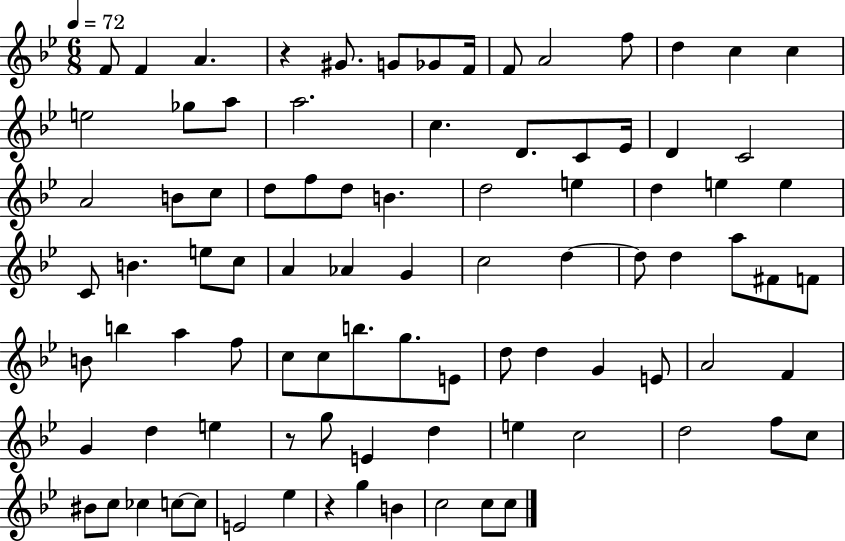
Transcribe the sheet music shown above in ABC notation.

X:1
T:
M:6/8
L:1/8
Q:1/4=72
K:Bb
F F2 A3 | z2 ^G3/2 =G _G F/2 | F A4 f | d2 c2 c2 |
=e4 _g a | a6 | c3 D3/2 C E/2 | D2 C4 |
A4 =B c | d f d =B3 | d4 =e2 | d2 =e2 =e2 |
C =B3 =e c | A2 _A2 G2 | c4 d2- | d d2 a ^F =F |
=B =b2 a2 f | c c =b3/2 g3/2 =E | d d2 G2 =E | A4 F2 |
G2 d2 =e2 | z g =E2 d2 | =e2 c4 | d4 f c |
^B c _c2 =c- =c | =E4 _e2 | z2 g2 =B2 | c4 c c |]